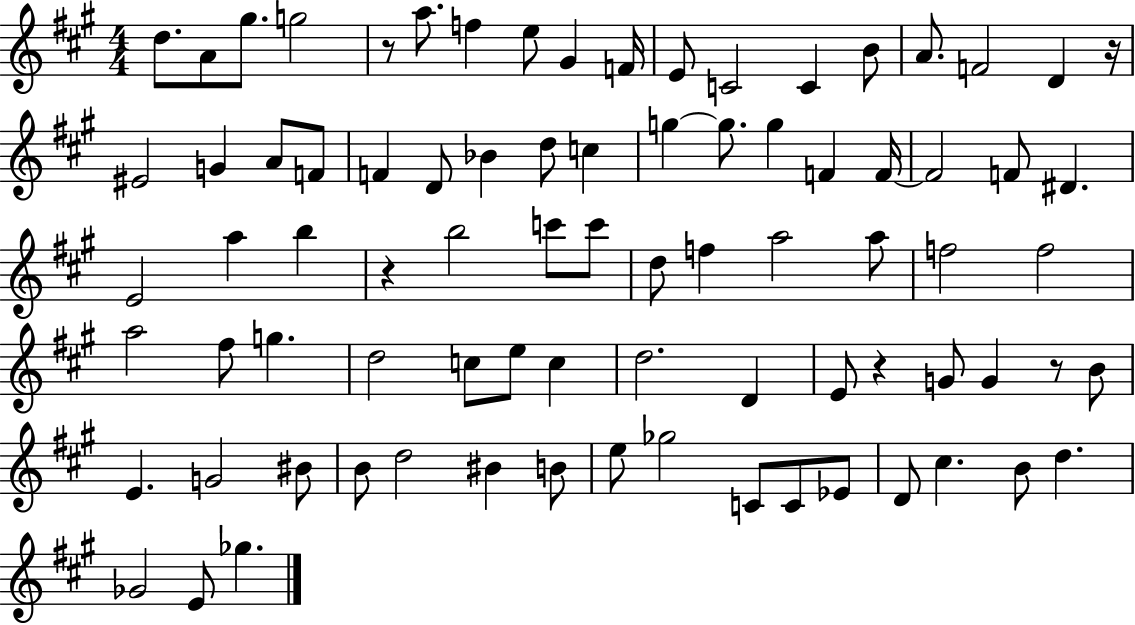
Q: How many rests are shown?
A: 5